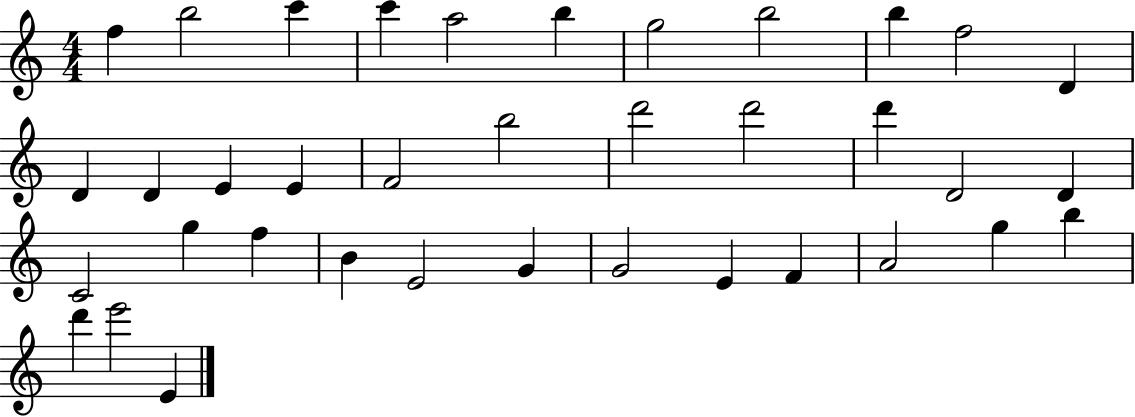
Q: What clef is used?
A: treble